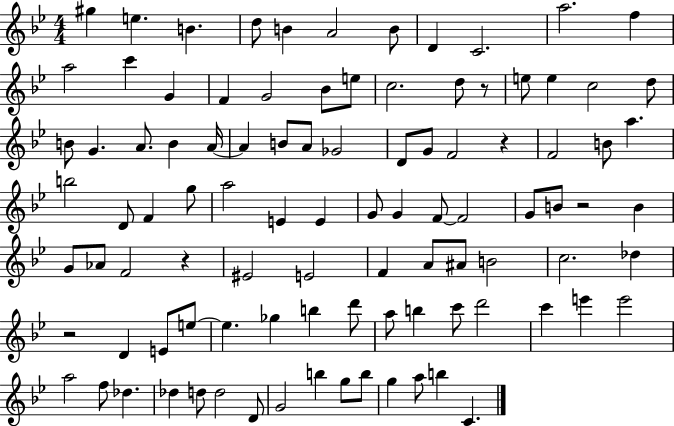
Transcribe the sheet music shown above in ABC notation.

X:1
T:
M:4/4
L:1/8
K:Bb
^g2 =e3 =B3 | d =B2 A4 =B | D2 C6 | a6 f2 |
a4 c'2 G2 | F2 G4 B =e | c6 d z | =e =e2 c4 d |
=B G3 A3/2 =B2 A/2- | A2 =B A _G4 | D G F4 z2 | F4 =B a3 |
=b4 D F2 g | a4 =E2 =E2 | G G2 F- F4 | G =B z4 =B2 |
G _A F4 z2 | ^E4 =E4 | F2 A ^A =B4 | c6 _d2 |
z4 D2 =E =e- | =e3 _g2 =b2 d' | a =b2 c' d'4 | c'2 =e'2 =e'4 |
a4 f _d3 | _d2 =d =d4 =D | G4 =b2 g =b | g2 a =b2 C3 |]